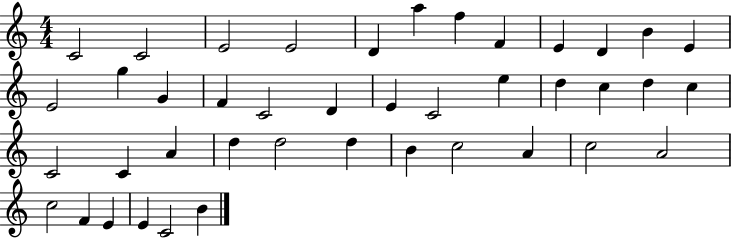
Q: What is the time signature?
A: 4/4